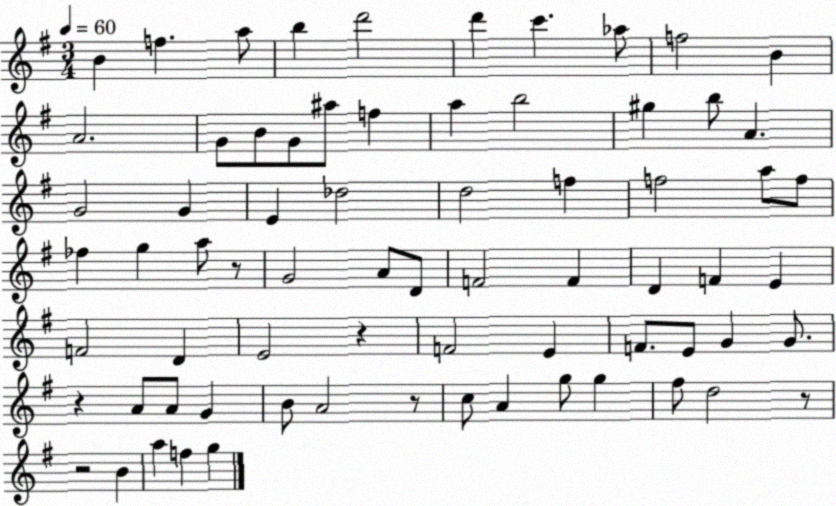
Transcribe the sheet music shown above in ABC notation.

X:1
T:
M:3/4
L:1/8
Q:1/4=60
K:G
B2 =f3 a | b2 d'4 | d'2 c'3 _a | =f4 B2 |
A6 | G B G ^a =f2 | a2 b4 | ^g2 b A3 |
G4 G2 | E2 _d4 | d4 =f2 | =f4 a =f |
_f2 g2 a z | G4 A D | =F4 =F2 | D2 =F2 E2 |
=F4 D2 | E4 z2 | =F4 E2 | =F3/2 E G2 G3/2 |
z2 A A G2 | B A4 z | c A2 g g2 | f d4 z |
z4 B2 | a2 =f2 g2 |]